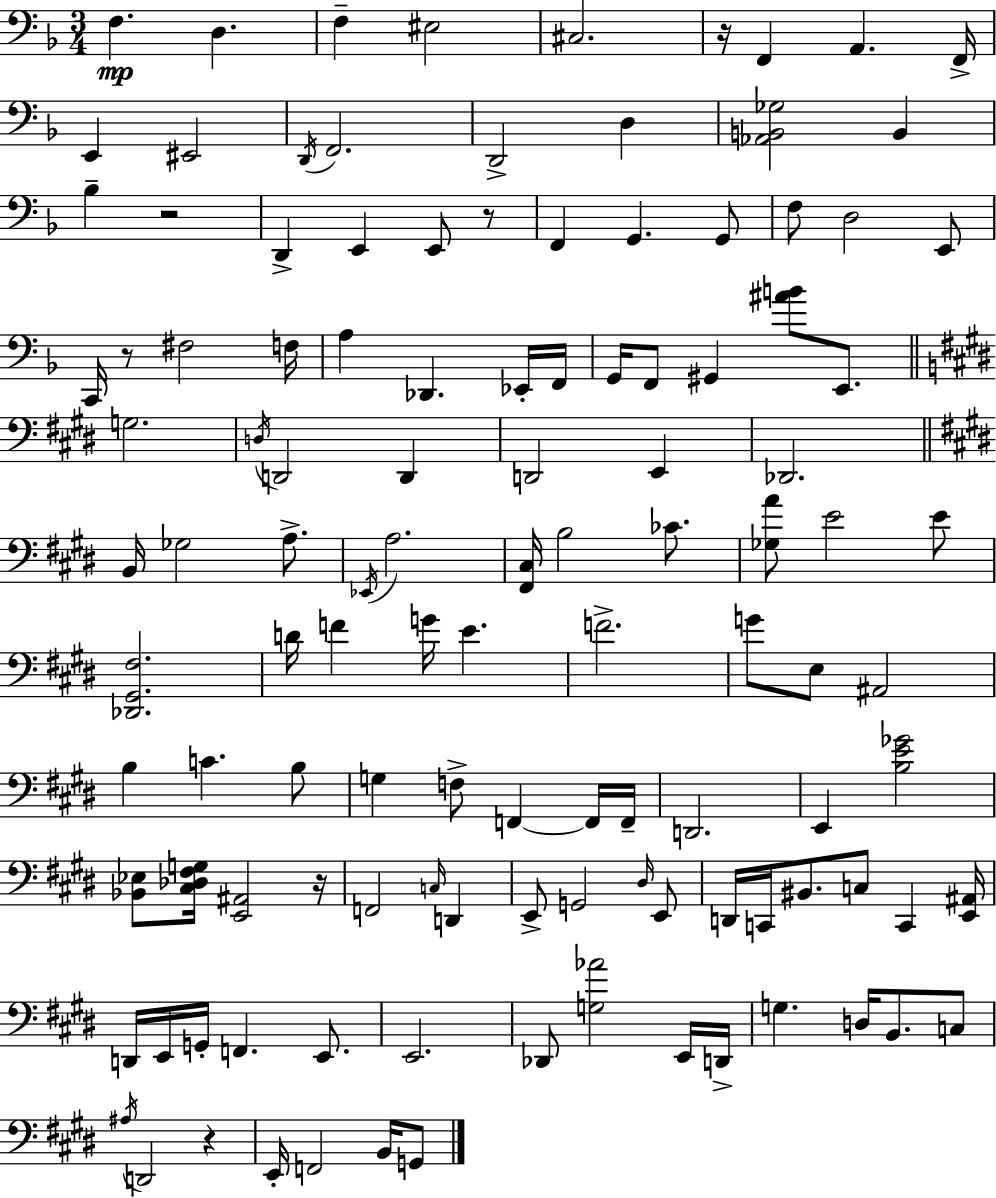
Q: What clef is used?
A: bass